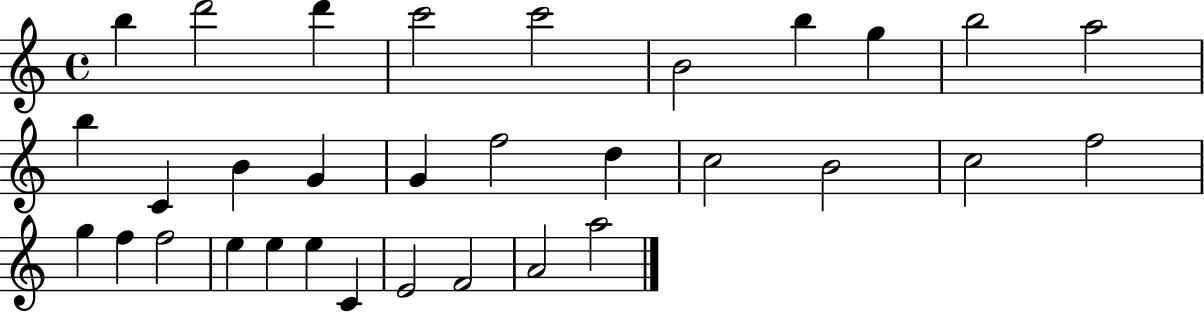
{
  \clef treble
  \time 4/4
  \defaultTimeSignature
  \key c \major
  b''4 d'''2 d'''4 | c'''2 c'''2 | b'2 b''4 g''4 | b''2 a''2 | \break b''4 c'4 b'4 g'4 | g'4 f''2 d''4 | c''2 b'2 | c''2 f''2 | \break g''4 f''4 f''2 | e''4 e''4 e''4 c'4 | e'2 f'2 | a'2 a''2 | \break \bar "|."
}